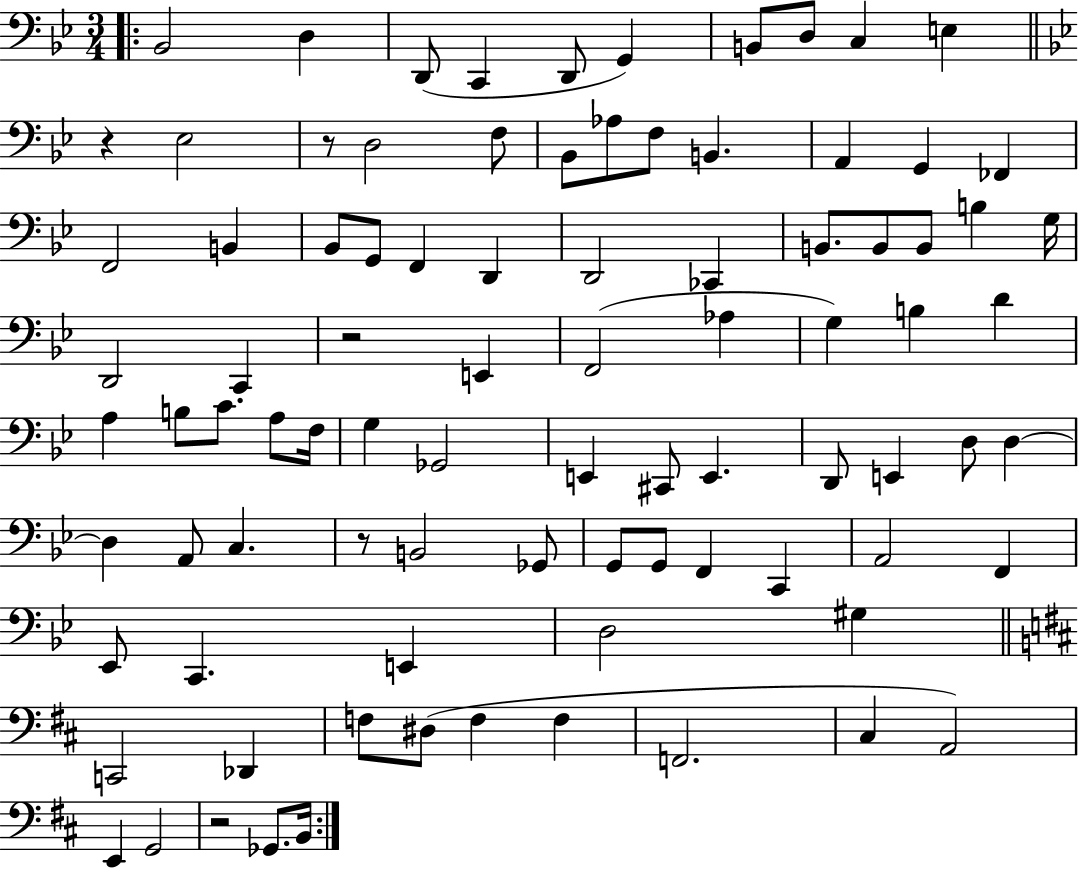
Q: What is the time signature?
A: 3/4